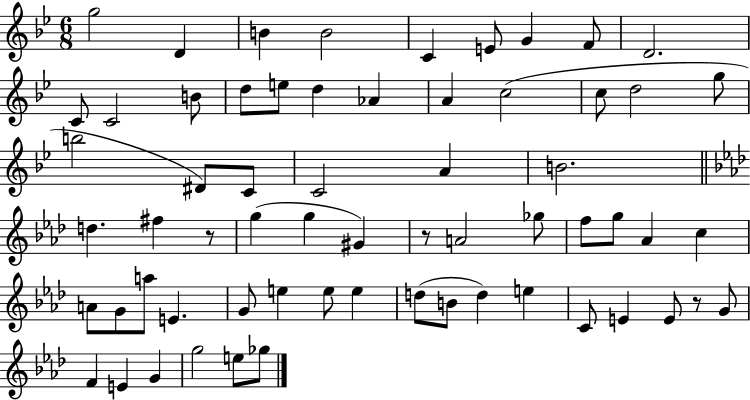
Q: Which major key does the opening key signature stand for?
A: Bb major